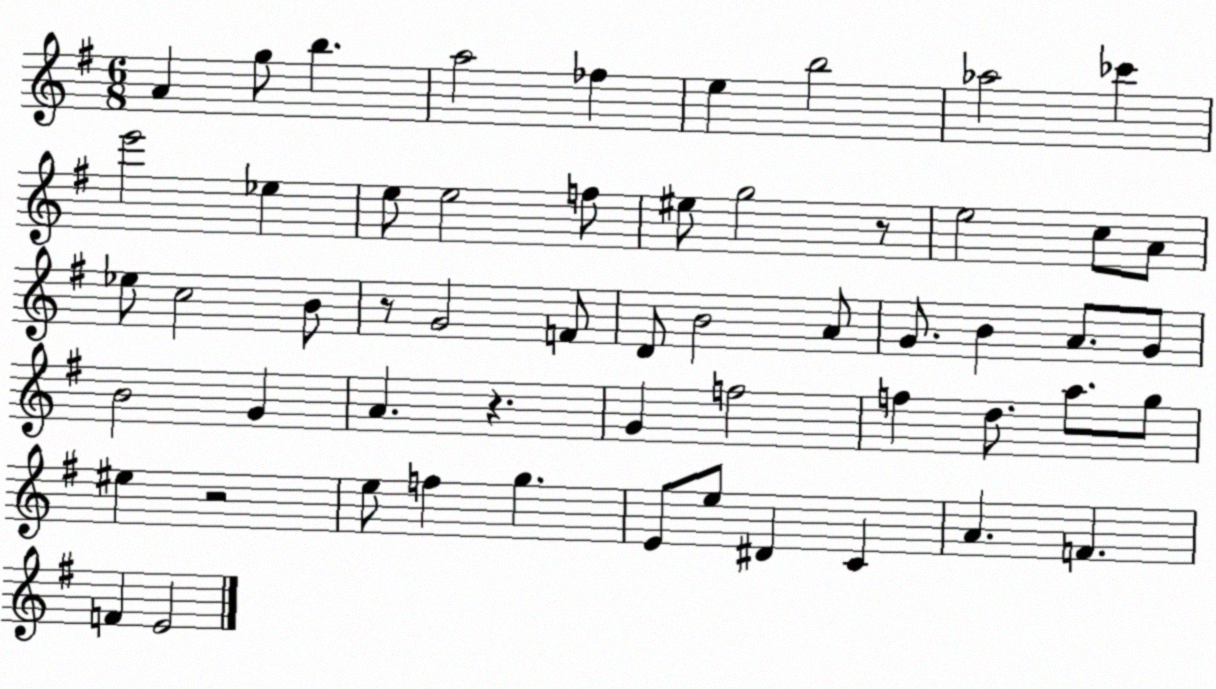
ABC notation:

X:1
T:
M:6/8
L:1/8
K:G
A2 g b3 | a4 _f2 | e2 b4 | _a4 _c'2 |
e'4 _e2 | e e4 =f | ^e g4 z | e4 c A |
_e c4 B | z G4 =F | D B4 A | G3/2 B2 A3/2 G |
B4 G2 | A3 z3 | G2 =f4 | =f2 d3/2 a3/2 g |
^e2 z4 | e =f2 g3 | E e ^D2 C2 | A3 =F3 |
=F2 E4 |]